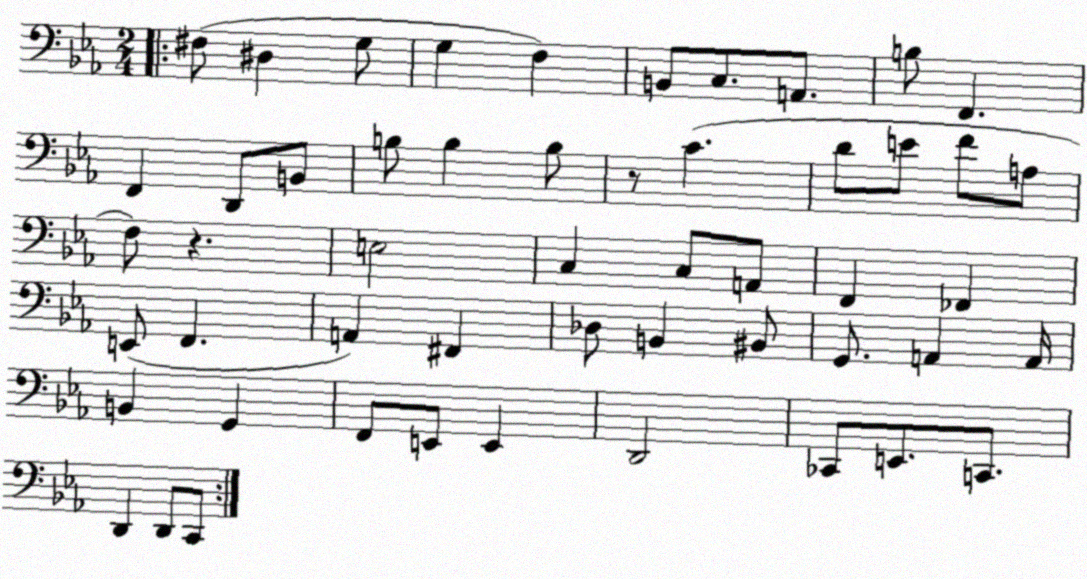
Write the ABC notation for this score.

X:1
T:
M:2/4
L:1/8
K:Eb clef=bass
|: (^F, ^D,2 G, | G,2 F,2) | =B,, C,3/2 =A,,3/2 | =B, F,,3 |
F,,2 D,, =B,, | =B, =B,2 =B, | z (C3 | D =E F =A, |
F,) z3 | =E,4 | C,2 C, =A,, | F,,2 _F,,2 |
(=E,, F,,3 | =A,,2) ^F,,2 | _D, =B,,2 ^B,, | G,,3/2 =A,,2 =A,,/2 |
=B,,2 G,,2 | F,, =E,, =E,,2 | D,,4 | _C,, =E,,3/2 =C,,3/2 |
D,,2 D,, C,, :|